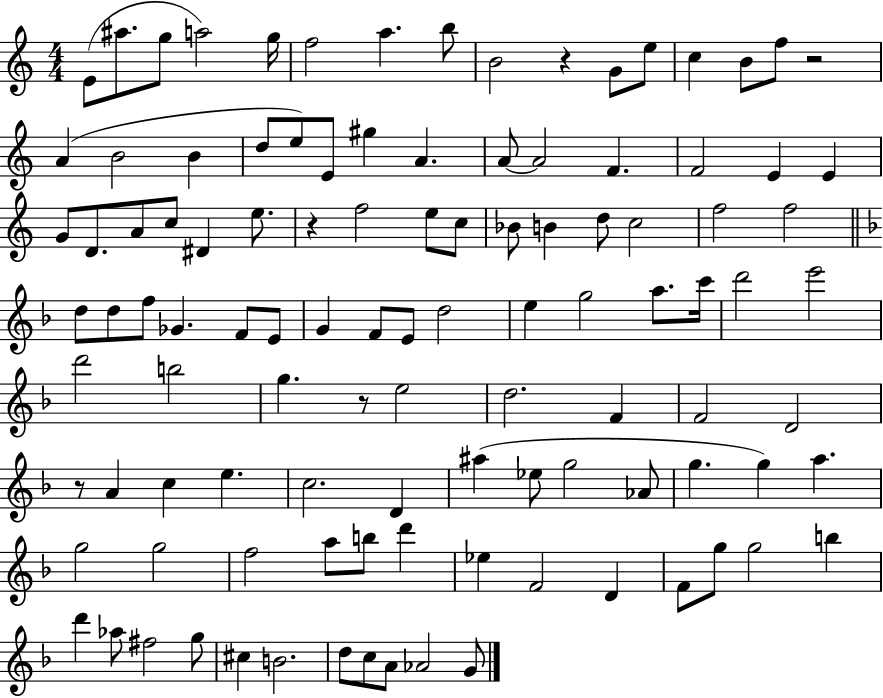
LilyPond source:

{
  \clef treble
  \numericTimeSignature
  \time 4/4
  \key c \major
  e'8( ais''8. g''8 a''2) g''16 | f''2 a''4. b''8 | b'2 r4 g'8 e''8 | c''4 b'8 f''8 r2 | \break a'4( b'2 b'4 | d''8 e''8) e'8 gis''4 a'4. | a'8~ a'2 f'4. | f'2 e'4 e'4 | \break g'8 d'8. a'8 c''8 dis'4 e''8. | r4 f''2 e''8 c''8 | bes'8 b'4 d''8 c''2 | f''2 f''2 | \break \bar "||" \break \key f \major d''8 d''8 f''8 ges'4. f'8 e'8 | g'4 f'8 e'8 d''2 | e''4 g''2 a''8. c'''16 | d'''2 e'''2 | \break d'''2 b''2 | g''4. r8 e''2 | d''2. f'4 | f'2 d'2 | \break r8 a'4 c''4 e''4. | c''2. d'4 | ais''4( ees''8 g''2 aes'8 | g''4. g''4) a''4. | \break g''2 g''2 | f''2 a''8 b''8 d'''4 | ees''4 f'2 d'4 | f'8 g''8 g''2 b''4 | \break d'''4 aes''8 fis''2 g''8 | cis''4 b'2. | d''8 c''8 a'8 aes'2 g'8 | \bar "|."
}